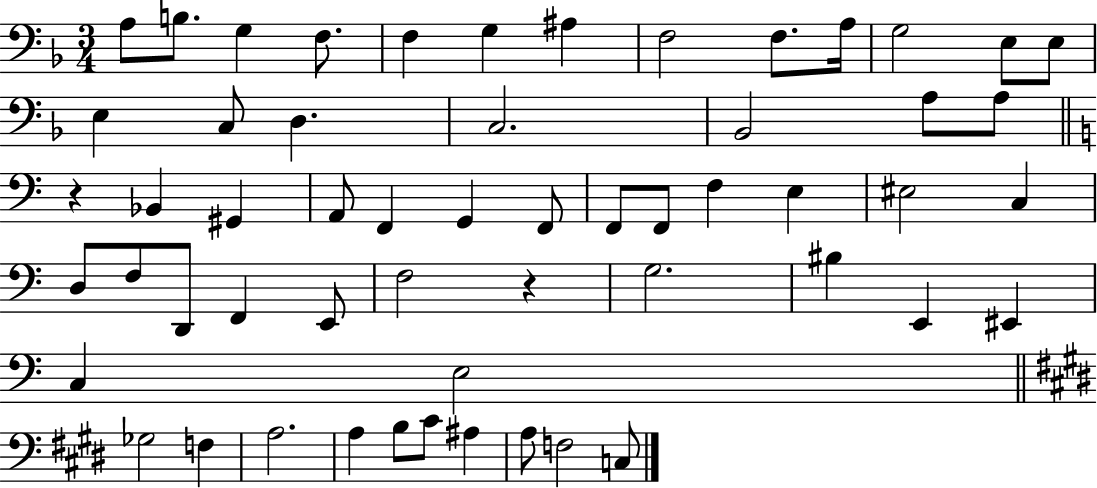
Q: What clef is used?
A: bass